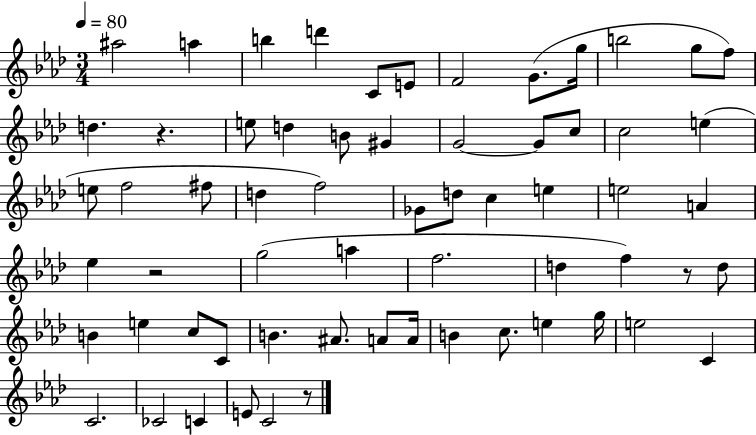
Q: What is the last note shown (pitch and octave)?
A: C4